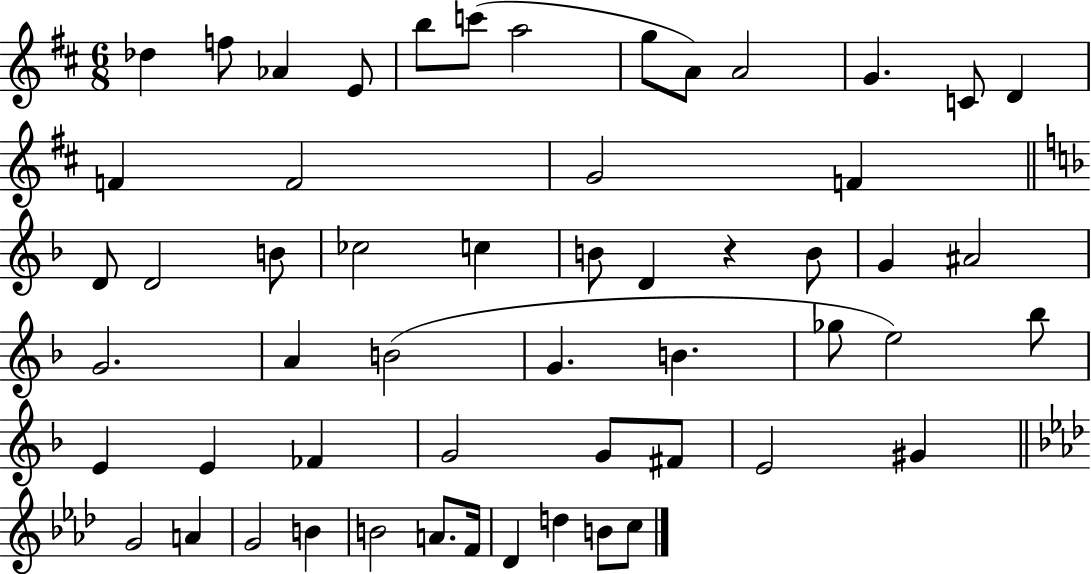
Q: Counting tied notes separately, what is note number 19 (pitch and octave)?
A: D4